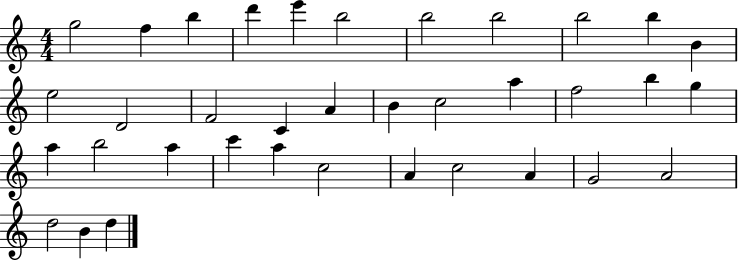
{
  \clef treble
  \numericTimeSignature
  \time 4/4
  \key c \major
  g''2 f''4 b''4 | d'''4 e'''4 b''2 | b''2 b''2 | b''2 b''4 b'4 | \break e''2 d'2 | f'2 c'4 a'4 | b'4 c''2 a''4 | f''2 b''4 g''4 | \break a''4 b''2 a''4 | c'''4 a''4 c''2 | a'4 c''2 a'4 | g'2 a'2 | \break d''2 b'4 d''4 | \bar "|."
}